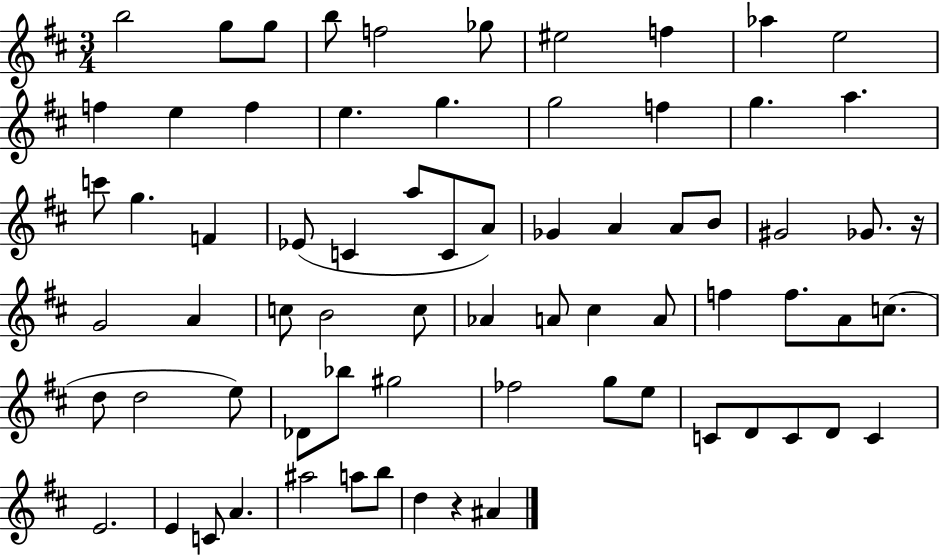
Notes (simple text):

B5/h G5/e G5/e B5/e F5/h Gb5/e E#5/h F5/q Ab5/q E5/h F5/q E5/q F5/q E5/q. G5/q. G5/h F5/q G5/q. A5/q. C6/e G5/q. F4/q Eb4/e C4/q A5/e C4/e A4/e Gb4/q A4/q A4/e B4/e G#4/h Gb4/e. R/s G4/h A4/q C5/e B4/h C5/e Ab4/q A4/e C#5/q A4/e F5/q F5/e. A4/e C5/e. D5/e D5/h E5/e Db4/e Bb5/e G#5/h Fb5/h G5/e E5/e C4/e D4/e C4/e D4/e C4/q E4/h. E4/q C4/e A4/q. A#5/h A5/e B5/e D5/q R/q A#4/q